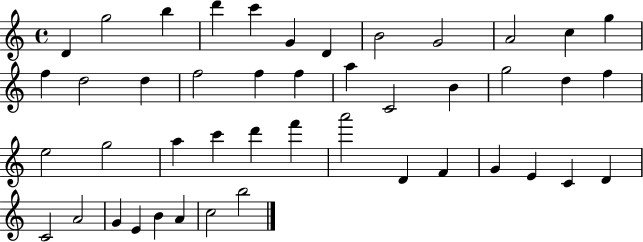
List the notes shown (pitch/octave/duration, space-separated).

D4/q G5/h B5/q D6/q C6/q G4/q D4/q B4/h G4/h A4/h C5/q G5/q F5/q D5/h D5/q F5/h F5/q F5/q A5/q C4/h B4/q G5/h D5/q F5/q E5/h G5/h A5/q C6/q D6/q F6/q A6/h D4/q F4/q G4/q E4/q C4/q D4/q C4/h A4/h G4/q E4/q B4/q A4/q C5/h B5/h